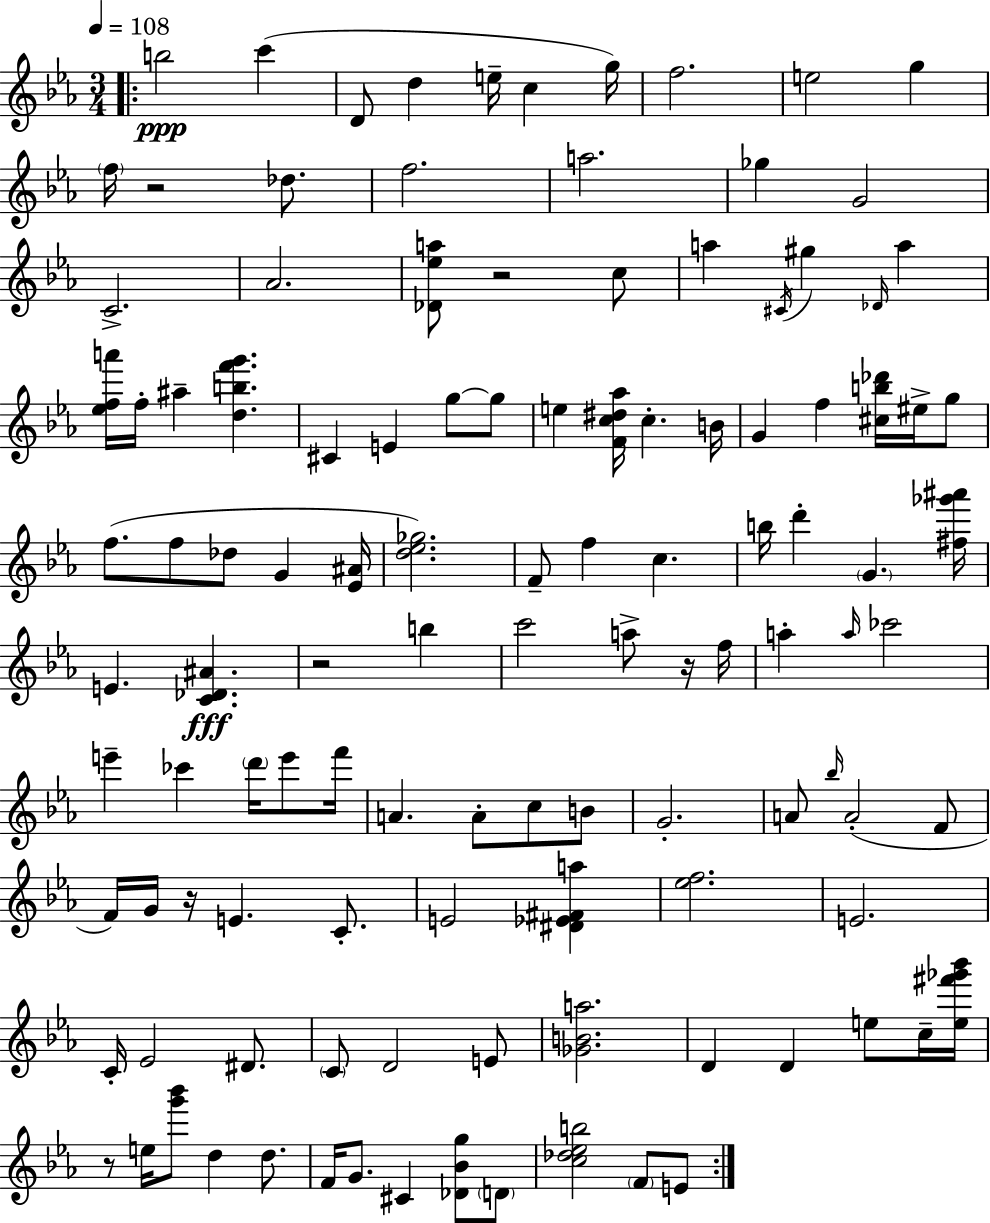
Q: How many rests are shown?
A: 6